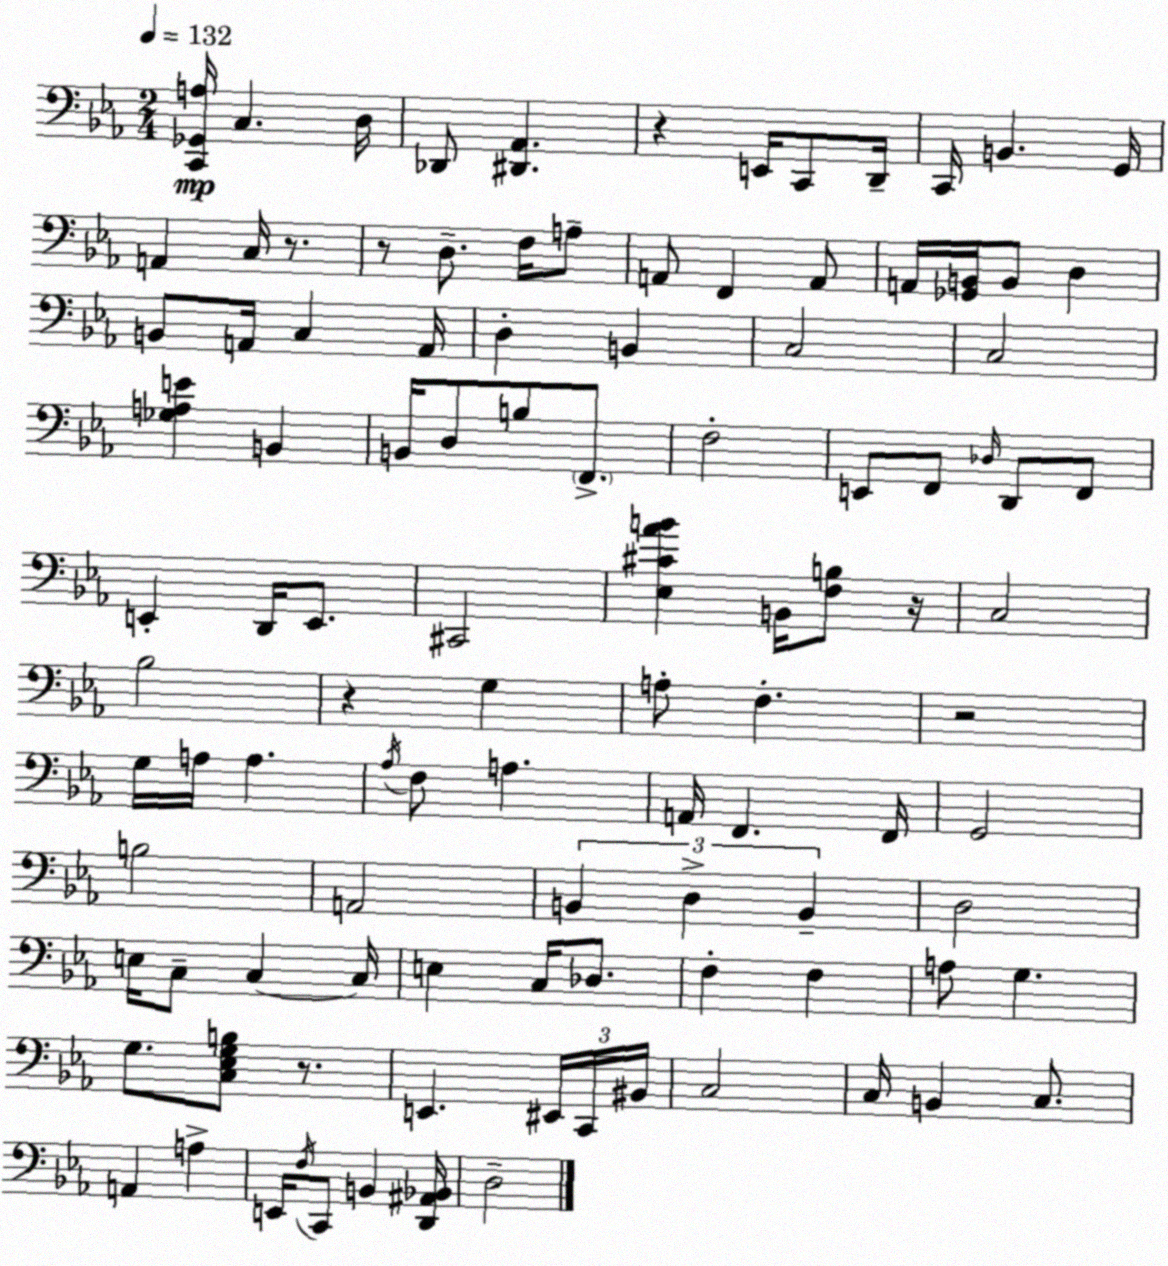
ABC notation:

X:1
T:
M:2/4
L:1/8
Q:1/4=132
K:Eb clef=bass
!mp![C,,_G,,=A,]/2 C,3 D,/2 | _D,, [^D,,A,,]3 | z2 =E,,/2 C,, !tenuto!D,,/2 | C,,/2 =B,,3 G,,/2 |
=A,,2 C,/2 z3/2 | z !tenuto!D,3/2 F,/2 !tenuto!=A, | =A,, F,,2 =A,, | =A,,/2 [_G,,=B,,]/2 =B,, D,2 |
=B,, =A,,/2 C,2 =A,,/2 | .D,2 =B,,2 | C,4 | C,4 |
[_G,=A,=E]2 =B,,2 | =B,,/2 D, =B, !accent!F,,3/2 | .F,4 | =E,, F,, {_D,/2} =D,, F,, |
.=E,,2 D,,/2 =E,,3/2 | ^C,,4 | [E,^CA=B]2 =B,,/2 [F,=B,] z/2 | C,4 |
B,4 | z2 G,2 | .=A, .F,3 | z4 |
G,/2 =A,/2 =A,3 | {/A,/2} F, =A,3 | =A,,/2 F,,3 F,,/2 | G,,4 |
=B,4 | =A,,4 | (3=B,,2 !accent!D,2 !tenuto!=B,,2 | D,4 |
=E,/2 !tenuto!C, C,2- C,/2 | =E,2 C,/2 _D,3/2 | .F,2 F,2 | =A, G,3 |
G,3/2 [C,E,G,=B,] z3/2 | =E,,3 (3^E,,/2 C,,/2 ^B,,/2 | C,4 | C,/2 =B,,2 C,3/2 |
=A,,2 !accent!=A,2 | =E,,/2 {/F,/2} C,, =B,,2 [D,,^A,,_B,,]/2 | !tenuto!D,4 |]